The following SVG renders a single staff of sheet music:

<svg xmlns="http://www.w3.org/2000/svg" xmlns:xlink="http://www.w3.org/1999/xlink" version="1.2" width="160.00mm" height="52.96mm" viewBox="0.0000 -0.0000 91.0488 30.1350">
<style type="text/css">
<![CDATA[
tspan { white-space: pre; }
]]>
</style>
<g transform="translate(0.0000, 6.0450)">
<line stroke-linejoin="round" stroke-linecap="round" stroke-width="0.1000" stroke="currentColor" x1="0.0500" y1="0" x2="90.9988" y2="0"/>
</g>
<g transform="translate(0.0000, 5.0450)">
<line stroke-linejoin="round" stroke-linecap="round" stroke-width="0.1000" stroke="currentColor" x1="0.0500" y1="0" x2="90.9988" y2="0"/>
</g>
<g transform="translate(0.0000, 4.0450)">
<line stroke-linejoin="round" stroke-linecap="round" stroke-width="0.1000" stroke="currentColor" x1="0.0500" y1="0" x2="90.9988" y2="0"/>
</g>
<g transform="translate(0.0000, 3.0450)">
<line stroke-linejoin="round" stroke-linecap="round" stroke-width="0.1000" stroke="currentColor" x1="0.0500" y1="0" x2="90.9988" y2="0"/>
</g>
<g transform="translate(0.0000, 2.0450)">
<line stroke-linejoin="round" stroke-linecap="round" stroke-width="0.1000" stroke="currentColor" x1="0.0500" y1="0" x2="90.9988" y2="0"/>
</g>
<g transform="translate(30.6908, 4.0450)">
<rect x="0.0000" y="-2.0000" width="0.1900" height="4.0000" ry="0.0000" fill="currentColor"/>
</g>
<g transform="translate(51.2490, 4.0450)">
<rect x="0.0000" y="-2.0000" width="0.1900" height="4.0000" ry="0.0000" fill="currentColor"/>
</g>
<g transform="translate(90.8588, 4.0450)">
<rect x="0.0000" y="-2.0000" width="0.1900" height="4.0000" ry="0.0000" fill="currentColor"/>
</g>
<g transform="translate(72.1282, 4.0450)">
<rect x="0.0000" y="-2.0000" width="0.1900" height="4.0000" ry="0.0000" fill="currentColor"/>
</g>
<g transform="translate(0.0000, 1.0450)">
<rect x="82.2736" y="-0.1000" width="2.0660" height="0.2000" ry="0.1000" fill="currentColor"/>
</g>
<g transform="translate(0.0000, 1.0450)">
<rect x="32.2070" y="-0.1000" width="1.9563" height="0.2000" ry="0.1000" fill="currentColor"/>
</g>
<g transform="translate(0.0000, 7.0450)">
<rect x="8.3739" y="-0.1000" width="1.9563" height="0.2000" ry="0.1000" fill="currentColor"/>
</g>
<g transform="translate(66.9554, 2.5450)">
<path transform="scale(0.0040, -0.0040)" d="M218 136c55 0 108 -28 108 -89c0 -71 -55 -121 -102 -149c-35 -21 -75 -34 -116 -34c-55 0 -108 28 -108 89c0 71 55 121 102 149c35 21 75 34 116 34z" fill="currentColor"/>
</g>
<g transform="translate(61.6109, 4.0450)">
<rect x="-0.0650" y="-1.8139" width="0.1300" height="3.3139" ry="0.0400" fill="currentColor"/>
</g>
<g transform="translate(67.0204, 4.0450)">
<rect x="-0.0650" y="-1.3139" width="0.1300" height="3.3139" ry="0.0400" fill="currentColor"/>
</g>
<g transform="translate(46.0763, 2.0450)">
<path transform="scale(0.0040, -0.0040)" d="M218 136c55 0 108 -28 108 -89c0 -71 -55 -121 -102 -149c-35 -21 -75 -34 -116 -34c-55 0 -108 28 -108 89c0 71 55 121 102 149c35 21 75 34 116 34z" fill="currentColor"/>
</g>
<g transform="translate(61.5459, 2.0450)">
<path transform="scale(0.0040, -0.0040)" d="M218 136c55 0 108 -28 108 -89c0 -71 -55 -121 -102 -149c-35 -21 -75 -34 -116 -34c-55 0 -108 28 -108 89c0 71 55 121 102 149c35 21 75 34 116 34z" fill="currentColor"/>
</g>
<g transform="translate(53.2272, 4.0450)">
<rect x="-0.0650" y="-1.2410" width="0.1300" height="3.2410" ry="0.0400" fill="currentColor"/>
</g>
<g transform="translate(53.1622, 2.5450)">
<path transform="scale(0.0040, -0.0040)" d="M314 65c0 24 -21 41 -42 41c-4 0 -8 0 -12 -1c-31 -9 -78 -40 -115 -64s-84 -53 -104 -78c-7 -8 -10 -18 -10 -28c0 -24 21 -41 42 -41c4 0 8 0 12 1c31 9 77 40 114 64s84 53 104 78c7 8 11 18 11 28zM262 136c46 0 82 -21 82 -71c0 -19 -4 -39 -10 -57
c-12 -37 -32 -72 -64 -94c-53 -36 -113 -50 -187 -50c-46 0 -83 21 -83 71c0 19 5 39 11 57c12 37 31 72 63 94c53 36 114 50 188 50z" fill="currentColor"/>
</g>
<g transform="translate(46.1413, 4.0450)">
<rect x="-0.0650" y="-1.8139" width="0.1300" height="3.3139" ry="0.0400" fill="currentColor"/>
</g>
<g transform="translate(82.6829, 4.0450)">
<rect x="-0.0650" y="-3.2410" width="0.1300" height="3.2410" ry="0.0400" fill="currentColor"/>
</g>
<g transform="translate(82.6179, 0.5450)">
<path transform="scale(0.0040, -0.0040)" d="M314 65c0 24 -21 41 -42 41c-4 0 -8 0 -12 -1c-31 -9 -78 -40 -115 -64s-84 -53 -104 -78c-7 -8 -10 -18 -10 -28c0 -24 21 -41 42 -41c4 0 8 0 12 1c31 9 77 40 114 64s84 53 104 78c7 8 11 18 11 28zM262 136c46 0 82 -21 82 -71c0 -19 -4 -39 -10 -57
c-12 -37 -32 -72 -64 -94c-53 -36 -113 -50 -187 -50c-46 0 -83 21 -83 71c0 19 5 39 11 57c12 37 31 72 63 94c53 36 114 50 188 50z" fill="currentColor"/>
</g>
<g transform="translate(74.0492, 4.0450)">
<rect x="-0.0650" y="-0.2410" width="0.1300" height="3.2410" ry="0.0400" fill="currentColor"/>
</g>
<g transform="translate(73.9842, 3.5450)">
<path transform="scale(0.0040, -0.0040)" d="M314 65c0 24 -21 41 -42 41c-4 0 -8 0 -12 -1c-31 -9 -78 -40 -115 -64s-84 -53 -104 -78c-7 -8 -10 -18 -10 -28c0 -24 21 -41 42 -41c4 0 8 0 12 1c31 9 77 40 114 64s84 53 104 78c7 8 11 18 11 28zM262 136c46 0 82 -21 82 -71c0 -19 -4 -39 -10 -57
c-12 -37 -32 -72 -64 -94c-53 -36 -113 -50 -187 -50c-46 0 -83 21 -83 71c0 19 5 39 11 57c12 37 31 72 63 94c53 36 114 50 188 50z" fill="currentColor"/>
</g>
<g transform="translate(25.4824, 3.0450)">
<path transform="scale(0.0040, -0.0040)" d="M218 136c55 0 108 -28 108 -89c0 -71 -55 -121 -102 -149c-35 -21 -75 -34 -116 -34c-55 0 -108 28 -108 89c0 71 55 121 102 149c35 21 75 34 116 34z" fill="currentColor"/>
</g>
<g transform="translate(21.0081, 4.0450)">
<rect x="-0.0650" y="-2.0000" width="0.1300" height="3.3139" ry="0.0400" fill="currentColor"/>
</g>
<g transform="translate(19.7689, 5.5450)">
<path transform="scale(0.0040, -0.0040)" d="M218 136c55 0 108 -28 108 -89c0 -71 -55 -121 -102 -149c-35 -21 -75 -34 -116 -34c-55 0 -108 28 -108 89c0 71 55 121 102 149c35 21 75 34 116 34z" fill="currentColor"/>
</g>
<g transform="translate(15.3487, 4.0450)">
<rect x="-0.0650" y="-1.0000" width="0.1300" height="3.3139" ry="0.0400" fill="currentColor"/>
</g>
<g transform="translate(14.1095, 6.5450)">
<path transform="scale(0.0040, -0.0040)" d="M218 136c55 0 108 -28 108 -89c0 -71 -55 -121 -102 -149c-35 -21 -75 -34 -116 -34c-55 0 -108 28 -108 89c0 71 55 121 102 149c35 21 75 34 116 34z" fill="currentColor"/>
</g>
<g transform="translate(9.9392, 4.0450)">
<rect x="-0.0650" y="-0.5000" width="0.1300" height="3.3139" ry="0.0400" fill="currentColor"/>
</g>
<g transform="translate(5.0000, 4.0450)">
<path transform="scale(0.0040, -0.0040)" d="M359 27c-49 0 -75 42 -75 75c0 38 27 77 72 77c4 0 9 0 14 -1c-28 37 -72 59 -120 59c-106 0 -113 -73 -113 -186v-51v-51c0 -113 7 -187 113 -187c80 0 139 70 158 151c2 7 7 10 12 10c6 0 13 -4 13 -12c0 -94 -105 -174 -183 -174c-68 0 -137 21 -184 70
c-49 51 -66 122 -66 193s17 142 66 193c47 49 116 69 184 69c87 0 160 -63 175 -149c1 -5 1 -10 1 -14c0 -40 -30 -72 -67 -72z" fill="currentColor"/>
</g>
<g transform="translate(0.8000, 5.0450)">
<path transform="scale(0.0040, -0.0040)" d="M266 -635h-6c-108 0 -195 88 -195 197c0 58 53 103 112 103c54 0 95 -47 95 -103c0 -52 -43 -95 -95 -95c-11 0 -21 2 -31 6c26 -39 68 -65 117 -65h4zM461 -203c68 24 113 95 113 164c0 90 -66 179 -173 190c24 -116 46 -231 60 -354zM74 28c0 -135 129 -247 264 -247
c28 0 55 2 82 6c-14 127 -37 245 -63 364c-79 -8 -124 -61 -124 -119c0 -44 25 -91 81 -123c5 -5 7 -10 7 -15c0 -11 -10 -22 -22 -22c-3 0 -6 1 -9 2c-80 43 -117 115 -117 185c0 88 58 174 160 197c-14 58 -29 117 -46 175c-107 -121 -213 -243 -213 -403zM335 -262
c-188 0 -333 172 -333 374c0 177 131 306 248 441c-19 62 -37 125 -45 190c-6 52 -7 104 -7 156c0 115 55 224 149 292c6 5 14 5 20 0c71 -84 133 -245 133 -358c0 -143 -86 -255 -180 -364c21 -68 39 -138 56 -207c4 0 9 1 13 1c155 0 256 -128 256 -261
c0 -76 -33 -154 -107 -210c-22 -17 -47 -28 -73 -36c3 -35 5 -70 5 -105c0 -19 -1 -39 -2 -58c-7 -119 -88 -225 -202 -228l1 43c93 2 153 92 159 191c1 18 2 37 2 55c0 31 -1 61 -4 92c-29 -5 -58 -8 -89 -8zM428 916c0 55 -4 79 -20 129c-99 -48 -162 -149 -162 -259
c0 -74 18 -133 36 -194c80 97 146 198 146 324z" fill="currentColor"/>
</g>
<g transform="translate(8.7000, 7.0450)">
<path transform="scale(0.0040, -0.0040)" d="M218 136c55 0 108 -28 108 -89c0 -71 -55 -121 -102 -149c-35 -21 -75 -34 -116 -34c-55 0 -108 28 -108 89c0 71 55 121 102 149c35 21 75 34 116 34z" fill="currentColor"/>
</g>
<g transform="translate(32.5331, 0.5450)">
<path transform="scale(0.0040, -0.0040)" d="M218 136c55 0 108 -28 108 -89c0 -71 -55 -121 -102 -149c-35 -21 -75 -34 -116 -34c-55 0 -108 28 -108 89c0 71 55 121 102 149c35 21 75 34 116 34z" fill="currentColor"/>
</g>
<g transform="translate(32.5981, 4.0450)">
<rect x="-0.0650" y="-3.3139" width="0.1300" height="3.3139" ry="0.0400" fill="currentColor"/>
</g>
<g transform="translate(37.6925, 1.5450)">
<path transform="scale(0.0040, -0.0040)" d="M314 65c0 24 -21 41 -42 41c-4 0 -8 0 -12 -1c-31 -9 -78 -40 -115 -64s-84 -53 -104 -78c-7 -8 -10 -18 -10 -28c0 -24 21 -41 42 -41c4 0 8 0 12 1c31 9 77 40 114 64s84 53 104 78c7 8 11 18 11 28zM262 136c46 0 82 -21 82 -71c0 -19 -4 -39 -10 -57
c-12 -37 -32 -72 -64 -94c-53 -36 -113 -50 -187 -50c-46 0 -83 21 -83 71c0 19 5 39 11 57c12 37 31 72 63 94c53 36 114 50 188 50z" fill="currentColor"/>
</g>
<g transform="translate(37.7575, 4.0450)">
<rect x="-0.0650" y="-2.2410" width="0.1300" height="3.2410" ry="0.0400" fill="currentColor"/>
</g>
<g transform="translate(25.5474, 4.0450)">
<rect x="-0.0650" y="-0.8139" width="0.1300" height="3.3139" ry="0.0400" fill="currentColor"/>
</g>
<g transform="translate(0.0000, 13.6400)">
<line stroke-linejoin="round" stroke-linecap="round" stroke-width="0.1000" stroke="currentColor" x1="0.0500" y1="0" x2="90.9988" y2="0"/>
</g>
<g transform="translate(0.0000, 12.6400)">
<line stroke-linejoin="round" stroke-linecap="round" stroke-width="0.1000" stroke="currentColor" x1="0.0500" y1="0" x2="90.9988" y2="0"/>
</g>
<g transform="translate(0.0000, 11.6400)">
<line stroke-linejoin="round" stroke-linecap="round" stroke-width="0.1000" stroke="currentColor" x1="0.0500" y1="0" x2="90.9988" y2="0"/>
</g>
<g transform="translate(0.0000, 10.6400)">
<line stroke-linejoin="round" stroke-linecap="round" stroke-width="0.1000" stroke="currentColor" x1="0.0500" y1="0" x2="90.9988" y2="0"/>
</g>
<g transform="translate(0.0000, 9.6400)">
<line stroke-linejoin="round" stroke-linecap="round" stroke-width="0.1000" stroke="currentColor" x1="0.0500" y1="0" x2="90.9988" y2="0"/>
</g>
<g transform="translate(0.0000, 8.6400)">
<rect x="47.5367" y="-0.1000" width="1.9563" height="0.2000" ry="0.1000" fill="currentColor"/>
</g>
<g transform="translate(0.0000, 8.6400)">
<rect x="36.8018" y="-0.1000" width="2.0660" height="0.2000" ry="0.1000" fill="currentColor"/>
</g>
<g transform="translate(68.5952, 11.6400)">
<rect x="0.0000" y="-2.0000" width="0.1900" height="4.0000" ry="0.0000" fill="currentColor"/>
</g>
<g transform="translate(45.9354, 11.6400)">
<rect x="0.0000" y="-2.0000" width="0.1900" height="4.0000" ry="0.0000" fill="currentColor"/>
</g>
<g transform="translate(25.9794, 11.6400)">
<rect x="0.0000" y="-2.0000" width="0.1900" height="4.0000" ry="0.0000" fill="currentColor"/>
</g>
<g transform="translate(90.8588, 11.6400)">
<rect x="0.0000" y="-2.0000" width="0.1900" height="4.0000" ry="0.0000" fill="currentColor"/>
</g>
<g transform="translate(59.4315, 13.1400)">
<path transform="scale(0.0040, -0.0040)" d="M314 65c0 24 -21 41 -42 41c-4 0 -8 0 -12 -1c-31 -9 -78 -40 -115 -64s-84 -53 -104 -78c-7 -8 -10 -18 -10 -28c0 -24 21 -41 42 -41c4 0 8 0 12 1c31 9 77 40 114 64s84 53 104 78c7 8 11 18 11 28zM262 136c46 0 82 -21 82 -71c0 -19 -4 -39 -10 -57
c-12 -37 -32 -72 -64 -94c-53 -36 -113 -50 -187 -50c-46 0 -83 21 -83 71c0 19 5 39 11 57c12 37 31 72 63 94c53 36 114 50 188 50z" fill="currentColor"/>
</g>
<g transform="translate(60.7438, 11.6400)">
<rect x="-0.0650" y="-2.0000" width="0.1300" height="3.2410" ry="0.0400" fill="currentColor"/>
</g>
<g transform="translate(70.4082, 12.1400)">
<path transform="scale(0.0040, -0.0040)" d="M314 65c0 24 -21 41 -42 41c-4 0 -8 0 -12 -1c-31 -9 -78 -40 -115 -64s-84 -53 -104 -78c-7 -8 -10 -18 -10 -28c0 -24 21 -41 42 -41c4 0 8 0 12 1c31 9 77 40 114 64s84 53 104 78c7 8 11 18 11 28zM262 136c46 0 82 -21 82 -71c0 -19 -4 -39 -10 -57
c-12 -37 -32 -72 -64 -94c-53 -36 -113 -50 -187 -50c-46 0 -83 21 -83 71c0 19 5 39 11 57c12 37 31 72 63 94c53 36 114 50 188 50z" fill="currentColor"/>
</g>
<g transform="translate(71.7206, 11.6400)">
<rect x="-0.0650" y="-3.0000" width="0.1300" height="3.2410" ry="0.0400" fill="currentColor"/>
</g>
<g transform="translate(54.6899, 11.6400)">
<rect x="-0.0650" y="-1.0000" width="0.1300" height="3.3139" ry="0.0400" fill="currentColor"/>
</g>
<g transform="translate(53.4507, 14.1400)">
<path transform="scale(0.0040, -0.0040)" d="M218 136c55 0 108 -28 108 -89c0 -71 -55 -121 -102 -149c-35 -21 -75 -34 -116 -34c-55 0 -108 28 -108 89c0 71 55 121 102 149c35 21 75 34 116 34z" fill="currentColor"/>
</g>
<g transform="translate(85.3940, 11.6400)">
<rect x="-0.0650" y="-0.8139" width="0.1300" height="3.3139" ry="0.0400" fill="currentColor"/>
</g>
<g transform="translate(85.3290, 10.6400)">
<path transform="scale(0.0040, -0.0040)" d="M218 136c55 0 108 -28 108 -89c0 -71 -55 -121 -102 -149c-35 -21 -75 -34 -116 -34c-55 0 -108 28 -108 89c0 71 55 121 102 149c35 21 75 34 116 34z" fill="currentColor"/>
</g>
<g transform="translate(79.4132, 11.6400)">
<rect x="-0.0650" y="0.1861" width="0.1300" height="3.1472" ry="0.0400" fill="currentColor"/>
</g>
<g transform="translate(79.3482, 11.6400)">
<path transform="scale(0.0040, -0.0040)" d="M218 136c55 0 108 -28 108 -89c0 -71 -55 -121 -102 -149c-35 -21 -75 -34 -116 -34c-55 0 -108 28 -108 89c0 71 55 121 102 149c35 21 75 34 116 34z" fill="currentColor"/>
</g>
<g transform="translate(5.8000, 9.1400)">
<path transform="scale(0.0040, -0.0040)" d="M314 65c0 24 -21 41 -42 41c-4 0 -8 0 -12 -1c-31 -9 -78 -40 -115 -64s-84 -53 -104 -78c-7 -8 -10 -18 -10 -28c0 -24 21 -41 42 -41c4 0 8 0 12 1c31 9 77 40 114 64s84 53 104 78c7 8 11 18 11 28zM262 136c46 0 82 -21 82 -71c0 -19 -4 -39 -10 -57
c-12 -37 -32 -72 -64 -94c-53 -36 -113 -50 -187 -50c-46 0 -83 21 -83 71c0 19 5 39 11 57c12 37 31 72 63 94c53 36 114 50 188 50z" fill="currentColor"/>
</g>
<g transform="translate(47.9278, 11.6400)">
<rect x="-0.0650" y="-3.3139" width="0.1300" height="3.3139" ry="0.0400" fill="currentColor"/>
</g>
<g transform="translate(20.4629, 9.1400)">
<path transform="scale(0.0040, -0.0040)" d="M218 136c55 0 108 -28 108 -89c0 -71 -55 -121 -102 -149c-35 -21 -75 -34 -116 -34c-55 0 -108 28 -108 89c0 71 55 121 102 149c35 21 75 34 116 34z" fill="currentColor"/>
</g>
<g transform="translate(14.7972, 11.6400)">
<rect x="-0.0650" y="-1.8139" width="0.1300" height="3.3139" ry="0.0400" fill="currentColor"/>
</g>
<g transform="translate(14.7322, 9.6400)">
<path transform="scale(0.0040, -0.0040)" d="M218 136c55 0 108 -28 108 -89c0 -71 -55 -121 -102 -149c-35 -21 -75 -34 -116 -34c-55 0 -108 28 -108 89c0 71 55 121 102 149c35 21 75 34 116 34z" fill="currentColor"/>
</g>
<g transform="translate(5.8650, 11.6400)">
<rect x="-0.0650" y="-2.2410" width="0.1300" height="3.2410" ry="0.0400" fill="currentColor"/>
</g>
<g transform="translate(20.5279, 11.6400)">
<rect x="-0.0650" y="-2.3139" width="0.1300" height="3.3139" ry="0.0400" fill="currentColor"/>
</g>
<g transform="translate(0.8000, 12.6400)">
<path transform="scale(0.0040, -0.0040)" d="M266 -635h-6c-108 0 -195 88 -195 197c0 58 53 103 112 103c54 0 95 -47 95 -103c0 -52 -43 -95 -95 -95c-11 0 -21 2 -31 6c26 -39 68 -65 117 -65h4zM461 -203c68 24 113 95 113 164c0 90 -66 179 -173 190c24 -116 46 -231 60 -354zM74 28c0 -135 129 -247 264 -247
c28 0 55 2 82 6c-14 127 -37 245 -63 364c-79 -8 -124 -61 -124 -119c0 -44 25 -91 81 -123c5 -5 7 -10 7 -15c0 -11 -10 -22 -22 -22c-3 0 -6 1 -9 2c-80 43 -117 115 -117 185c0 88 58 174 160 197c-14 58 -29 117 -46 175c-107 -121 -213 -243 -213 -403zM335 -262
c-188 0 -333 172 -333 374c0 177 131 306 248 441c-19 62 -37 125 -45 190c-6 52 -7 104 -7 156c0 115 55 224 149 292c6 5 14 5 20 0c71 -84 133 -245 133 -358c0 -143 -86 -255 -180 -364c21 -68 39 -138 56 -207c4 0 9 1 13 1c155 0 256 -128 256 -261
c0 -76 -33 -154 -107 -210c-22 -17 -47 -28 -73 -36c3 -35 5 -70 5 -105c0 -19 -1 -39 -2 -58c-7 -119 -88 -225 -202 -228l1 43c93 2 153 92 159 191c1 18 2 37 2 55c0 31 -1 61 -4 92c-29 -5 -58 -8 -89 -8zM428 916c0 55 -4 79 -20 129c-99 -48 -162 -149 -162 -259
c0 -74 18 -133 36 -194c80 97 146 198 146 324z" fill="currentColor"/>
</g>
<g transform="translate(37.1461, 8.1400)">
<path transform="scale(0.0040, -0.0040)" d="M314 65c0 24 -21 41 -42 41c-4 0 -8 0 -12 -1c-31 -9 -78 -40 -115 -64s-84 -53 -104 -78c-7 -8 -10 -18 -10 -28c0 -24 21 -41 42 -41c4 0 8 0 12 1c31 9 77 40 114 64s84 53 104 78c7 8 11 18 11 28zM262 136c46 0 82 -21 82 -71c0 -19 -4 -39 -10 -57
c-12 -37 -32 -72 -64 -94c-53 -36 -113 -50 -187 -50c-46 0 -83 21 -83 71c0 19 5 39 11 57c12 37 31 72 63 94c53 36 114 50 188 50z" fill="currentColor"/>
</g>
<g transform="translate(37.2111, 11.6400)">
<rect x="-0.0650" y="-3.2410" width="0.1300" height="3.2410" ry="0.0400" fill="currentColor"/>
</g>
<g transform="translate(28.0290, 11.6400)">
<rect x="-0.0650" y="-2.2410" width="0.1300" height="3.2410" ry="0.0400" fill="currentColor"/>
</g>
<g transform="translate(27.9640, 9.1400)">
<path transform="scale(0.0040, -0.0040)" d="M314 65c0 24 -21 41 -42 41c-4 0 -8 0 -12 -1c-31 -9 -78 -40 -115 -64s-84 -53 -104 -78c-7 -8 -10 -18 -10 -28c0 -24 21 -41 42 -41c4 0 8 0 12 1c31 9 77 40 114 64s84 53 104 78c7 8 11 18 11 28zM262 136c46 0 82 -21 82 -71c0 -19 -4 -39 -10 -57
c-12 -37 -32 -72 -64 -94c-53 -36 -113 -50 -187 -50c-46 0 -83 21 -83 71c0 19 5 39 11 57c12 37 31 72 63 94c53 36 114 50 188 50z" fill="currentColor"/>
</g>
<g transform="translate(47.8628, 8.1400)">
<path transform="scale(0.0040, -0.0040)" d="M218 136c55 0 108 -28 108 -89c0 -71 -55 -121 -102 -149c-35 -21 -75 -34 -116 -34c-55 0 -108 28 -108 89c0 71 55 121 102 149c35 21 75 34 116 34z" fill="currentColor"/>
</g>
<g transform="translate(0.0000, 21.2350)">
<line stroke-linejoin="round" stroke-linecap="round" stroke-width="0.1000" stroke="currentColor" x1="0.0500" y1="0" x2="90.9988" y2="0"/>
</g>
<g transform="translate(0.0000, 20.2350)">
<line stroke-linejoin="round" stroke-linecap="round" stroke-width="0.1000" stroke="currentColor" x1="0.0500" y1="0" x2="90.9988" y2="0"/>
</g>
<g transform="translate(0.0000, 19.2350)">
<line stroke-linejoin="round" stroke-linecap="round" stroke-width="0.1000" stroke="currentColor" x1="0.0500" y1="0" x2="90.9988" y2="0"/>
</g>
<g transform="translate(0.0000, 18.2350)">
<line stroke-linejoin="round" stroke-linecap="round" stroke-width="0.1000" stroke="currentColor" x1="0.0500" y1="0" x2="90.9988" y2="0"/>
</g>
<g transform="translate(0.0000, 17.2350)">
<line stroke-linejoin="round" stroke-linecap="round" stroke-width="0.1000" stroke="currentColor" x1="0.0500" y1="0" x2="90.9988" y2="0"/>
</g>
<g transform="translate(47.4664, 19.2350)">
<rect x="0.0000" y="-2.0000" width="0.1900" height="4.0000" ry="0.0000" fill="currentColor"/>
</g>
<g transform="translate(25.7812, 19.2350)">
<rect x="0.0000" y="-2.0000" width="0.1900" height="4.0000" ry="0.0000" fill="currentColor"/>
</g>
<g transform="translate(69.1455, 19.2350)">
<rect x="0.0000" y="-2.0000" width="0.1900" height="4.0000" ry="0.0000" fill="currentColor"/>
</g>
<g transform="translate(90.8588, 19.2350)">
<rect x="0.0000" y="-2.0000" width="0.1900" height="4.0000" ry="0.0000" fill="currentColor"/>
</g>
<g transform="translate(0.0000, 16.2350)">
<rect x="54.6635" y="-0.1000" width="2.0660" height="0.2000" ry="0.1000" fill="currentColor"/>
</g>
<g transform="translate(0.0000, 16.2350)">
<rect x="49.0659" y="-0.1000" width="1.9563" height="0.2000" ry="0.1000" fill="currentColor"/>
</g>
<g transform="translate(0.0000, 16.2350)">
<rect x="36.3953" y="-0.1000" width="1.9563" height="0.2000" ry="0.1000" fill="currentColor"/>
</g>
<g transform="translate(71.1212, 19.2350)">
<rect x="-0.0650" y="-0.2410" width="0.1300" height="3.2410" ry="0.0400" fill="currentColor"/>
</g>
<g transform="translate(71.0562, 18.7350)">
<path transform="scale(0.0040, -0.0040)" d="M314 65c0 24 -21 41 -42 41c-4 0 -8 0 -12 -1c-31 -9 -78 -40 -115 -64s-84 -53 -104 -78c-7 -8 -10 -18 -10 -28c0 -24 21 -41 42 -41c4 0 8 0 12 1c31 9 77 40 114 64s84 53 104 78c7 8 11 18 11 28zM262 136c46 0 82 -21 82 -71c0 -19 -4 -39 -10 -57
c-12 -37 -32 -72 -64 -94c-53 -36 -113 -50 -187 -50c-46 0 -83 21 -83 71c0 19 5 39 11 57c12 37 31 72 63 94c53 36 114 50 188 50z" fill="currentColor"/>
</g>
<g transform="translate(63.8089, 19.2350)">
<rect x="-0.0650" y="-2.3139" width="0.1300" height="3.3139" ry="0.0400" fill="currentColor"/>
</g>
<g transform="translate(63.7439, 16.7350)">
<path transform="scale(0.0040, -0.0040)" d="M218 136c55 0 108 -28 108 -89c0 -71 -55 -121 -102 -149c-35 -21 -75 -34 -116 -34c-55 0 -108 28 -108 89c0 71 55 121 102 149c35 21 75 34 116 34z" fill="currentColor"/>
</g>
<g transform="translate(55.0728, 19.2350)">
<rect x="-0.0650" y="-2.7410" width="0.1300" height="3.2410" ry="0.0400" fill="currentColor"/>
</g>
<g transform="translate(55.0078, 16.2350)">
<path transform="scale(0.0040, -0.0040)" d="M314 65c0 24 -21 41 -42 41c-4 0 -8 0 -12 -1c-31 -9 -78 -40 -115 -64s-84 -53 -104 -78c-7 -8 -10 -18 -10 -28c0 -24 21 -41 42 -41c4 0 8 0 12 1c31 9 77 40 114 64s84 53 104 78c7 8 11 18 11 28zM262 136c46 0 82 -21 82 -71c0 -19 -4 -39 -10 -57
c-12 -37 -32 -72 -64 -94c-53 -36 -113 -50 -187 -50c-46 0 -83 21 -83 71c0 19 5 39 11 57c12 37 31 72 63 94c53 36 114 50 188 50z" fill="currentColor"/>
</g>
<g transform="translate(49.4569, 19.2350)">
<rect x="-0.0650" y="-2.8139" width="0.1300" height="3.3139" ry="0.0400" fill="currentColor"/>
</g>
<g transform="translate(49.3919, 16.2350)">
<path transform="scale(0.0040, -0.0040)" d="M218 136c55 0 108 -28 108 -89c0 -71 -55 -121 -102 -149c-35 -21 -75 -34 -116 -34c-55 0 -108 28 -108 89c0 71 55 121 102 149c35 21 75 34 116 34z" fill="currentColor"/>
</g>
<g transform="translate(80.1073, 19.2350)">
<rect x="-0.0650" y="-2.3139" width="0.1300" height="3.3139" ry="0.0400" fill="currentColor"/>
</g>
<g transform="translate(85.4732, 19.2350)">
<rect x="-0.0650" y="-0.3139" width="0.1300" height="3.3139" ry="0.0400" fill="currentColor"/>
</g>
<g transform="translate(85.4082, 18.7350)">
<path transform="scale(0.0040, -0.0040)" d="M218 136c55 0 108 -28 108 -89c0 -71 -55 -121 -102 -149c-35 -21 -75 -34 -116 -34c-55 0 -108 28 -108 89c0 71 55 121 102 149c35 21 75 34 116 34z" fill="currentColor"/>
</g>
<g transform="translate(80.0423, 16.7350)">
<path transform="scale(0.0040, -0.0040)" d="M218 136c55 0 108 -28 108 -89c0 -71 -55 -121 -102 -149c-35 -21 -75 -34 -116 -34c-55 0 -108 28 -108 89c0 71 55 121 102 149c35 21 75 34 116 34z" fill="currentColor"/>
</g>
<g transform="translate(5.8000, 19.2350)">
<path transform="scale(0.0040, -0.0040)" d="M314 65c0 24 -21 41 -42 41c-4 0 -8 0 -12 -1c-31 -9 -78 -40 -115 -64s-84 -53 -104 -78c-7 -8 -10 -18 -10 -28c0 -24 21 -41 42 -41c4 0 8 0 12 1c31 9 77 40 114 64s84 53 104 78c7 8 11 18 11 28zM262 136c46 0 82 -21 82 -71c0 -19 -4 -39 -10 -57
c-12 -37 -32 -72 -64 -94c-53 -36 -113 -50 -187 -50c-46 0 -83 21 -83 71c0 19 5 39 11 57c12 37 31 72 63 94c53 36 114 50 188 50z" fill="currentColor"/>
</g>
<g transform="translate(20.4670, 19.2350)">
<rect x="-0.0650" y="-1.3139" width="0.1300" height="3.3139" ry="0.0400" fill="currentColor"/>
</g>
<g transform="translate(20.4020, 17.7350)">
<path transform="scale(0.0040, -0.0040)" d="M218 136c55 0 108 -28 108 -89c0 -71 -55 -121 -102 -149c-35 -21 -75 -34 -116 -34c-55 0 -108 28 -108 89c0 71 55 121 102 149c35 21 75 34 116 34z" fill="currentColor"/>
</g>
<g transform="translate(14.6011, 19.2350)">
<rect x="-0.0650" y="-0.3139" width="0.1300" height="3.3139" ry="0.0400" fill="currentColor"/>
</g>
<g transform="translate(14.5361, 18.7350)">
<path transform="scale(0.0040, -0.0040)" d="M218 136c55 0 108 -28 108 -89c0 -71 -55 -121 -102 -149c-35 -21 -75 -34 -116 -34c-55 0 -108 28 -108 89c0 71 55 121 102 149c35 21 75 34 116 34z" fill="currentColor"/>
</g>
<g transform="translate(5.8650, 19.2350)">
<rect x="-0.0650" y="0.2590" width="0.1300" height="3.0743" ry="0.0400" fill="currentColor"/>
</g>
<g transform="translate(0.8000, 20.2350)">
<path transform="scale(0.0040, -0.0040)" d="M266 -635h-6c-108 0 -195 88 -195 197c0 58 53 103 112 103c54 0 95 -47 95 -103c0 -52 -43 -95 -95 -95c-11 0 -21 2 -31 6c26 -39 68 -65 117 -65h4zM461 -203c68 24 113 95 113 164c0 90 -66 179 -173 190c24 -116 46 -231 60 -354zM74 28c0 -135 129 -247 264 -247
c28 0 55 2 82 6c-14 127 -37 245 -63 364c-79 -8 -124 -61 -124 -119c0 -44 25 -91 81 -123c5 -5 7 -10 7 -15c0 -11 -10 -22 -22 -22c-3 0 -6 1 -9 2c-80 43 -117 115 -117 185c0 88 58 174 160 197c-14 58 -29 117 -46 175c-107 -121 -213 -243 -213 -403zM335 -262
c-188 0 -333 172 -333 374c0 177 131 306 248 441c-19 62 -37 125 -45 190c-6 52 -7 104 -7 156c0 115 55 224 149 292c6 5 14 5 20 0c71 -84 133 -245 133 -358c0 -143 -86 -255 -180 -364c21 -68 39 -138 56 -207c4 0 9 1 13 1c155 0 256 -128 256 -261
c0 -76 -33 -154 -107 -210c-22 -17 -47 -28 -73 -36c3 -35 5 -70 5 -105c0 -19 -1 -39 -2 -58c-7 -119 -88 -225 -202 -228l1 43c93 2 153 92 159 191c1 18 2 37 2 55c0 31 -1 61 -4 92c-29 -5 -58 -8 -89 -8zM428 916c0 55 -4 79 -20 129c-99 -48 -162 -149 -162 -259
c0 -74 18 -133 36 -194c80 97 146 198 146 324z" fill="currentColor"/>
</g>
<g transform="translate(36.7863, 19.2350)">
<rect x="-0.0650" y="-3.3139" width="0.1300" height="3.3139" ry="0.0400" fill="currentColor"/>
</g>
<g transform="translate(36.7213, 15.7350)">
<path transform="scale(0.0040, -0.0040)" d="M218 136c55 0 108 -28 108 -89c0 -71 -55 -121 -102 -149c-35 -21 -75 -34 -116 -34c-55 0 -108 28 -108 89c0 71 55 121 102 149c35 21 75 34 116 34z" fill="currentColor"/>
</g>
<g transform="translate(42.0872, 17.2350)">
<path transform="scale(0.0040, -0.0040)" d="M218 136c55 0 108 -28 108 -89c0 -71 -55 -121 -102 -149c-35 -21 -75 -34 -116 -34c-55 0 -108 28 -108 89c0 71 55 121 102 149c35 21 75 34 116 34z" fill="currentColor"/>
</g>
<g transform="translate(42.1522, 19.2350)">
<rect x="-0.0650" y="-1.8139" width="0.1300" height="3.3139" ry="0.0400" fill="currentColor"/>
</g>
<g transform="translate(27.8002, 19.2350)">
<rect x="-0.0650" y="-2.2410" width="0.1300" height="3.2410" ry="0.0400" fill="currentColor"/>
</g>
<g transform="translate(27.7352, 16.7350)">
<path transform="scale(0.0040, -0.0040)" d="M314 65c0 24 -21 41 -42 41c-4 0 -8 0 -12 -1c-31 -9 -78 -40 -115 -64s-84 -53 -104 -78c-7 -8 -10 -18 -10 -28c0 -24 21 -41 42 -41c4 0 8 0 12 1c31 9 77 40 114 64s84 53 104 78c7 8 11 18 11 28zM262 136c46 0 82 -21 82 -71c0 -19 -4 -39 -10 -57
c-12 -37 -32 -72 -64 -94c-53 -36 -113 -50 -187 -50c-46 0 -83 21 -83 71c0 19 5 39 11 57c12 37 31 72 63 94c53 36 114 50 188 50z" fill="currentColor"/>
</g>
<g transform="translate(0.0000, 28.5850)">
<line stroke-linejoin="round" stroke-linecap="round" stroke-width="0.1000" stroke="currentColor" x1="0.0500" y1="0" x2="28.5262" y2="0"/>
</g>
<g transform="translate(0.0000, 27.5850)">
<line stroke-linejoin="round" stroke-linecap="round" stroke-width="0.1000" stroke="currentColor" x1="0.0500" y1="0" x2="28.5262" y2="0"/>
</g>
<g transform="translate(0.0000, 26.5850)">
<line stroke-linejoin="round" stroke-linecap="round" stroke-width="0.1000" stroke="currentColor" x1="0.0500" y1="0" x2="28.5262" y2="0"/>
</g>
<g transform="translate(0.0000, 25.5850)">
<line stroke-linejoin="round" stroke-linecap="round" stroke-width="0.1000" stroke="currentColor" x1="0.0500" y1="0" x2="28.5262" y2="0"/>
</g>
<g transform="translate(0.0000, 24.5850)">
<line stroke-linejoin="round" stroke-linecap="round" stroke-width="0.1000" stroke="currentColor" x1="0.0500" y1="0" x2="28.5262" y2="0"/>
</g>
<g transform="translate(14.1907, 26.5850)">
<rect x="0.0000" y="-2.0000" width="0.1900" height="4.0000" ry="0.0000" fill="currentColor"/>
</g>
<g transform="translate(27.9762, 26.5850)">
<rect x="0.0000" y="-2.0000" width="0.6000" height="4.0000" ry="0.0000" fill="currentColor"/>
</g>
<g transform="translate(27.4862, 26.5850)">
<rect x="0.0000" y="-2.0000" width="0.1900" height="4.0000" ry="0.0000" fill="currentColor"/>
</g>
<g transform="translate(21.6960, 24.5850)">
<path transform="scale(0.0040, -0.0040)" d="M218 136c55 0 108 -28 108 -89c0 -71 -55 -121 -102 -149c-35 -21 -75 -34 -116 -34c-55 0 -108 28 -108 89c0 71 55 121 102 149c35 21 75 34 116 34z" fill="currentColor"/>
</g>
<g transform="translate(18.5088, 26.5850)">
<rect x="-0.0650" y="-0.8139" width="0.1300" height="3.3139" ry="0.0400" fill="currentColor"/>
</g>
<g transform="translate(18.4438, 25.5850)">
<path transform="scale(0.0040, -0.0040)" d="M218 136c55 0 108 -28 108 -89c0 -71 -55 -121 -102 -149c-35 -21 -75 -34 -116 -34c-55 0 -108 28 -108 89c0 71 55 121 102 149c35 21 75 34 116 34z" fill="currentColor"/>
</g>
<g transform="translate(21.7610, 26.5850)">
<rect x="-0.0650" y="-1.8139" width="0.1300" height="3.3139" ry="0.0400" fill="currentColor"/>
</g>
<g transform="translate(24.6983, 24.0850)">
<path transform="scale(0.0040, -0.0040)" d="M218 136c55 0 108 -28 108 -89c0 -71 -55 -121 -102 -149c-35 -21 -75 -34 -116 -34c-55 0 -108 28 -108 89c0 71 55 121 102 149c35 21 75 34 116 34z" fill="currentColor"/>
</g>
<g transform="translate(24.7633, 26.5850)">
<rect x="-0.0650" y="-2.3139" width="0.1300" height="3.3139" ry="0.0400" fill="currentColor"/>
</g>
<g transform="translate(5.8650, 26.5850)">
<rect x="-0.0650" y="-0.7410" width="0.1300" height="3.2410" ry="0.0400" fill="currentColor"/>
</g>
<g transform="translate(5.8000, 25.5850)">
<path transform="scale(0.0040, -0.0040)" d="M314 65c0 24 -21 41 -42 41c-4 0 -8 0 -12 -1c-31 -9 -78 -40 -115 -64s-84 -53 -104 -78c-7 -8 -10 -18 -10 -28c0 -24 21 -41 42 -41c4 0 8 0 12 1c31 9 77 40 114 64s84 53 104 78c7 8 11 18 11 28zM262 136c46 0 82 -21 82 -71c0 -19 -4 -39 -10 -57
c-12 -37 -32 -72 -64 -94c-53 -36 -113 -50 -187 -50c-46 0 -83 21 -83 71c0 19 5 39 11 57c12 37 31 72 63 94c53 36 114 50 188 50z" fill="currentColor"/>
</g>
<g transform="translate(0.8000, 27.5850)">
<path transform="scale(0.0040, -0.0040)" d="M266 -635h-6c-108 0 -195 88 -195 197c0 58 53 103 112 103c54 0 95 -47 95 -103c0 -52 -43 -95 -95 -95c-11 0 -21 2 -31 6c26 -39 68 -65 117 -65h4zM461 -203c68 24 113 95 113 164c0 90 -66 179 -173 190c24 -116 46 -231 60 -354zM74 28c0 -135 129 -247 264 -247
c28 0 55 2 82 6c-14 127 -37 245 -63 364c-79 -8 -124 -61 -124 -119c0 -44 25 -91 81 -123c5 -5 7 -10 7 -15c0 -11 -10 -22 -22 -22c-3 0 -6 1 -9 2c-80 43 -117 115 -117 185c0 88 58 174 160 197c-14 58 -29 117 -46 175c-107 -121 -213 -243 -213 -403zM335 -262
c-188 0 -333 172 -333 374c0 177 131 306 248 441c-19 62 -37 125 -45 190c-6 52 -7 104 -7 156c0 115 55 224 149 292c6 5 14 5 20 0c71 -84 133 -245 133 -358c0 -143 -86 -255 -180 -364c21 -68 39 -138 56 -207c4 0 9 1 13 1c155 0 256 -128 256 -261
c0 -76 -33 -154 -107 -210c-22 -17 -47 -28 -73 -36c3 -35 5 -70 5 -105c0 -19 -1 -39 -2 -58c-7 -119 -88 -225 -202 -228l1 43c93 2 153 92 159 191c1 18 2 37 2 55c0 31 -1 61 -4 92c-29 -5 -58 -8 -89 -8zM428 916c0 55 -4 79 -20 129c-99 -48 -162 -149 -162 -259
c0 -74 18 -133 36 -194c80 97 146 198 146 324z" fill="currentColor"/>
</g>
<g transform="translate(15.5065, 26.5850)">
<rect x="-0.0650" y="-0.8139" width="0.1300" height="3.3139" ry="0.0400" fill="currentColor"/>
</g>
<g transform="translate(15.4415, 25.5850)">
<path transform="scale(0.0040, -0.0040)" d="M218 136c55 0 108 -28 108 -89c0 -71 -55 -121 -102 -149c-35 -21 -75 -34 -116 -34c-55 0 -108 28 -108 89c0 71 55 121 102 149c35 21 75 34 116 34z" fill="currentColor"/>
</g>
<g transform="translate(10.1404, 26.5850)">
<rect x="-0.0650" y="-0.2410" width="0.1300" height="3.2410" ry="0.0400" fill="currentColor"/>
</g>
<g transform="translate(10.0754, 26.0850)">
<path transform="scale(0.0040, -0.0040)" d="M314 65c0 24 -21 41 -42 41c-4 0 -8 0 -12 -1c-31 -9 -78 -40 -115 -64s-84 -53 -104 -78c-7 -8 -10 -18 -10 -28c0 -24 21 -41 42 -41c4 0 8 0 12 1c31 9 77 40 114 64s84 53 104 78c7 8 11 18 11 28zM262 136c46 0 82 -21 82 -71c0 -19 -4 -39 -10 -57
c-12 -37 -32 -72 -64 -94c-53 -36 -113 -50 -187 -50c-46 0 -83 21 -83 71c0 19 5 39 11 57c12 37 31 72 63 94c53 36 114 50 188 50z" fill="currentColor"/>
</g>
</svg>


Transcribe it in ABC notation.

X:1
T:
M:C
L:1/8
K:C
C2 D2 F2 d2 | b2 g4 f2 | e4 f2 e2 | c4 b4 |
g4 f2 g2 | g4 b4 | b2 D2 F4 | A4 B2 d2 |
B4 c2 e2 | g4 b2 f2 | a2 a4 g2 | c4 g2 c2 |
d4 c4 | d2 d2 f2 g2 |]